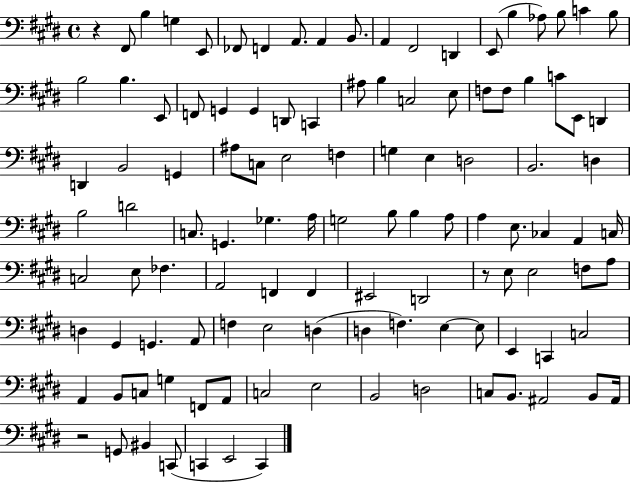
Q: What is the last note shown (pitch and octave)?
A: C2